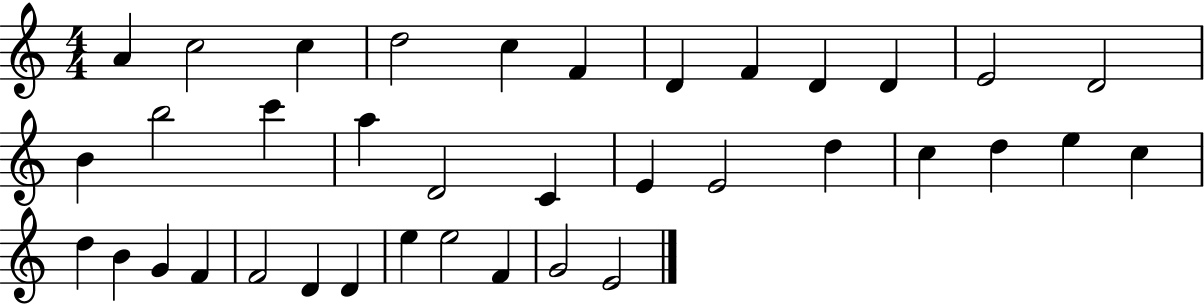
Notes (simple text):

A4/q C5/h C5/q D5/h C5/q F4/q D4/q F4/q D4/q D4/q E4/h D4/h B4/q B5/h C6/q A5/q D4/h C4/q E4/q E4/h D5/q C5/q D5/q E5/q C5/q D5/q B4/q G4/q F4/q F4/h D4/q D4/q E5/q E5/h F4/q G4/h E4/h